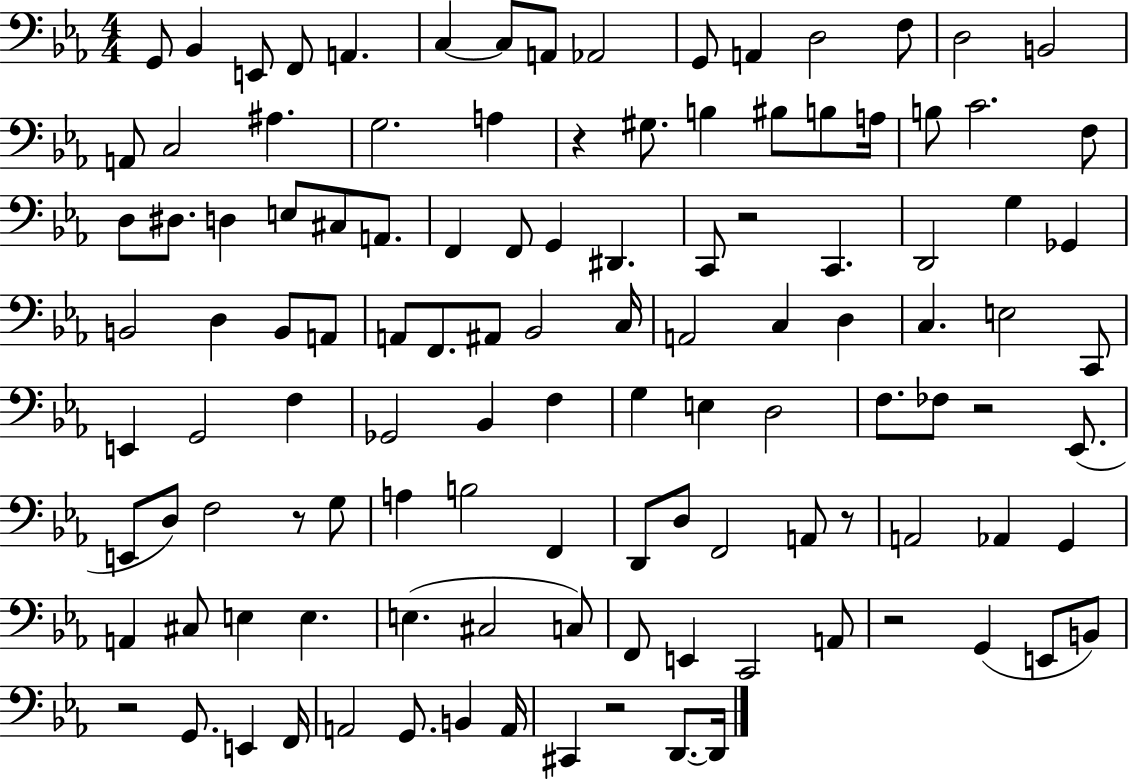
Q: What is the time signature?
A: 4/4